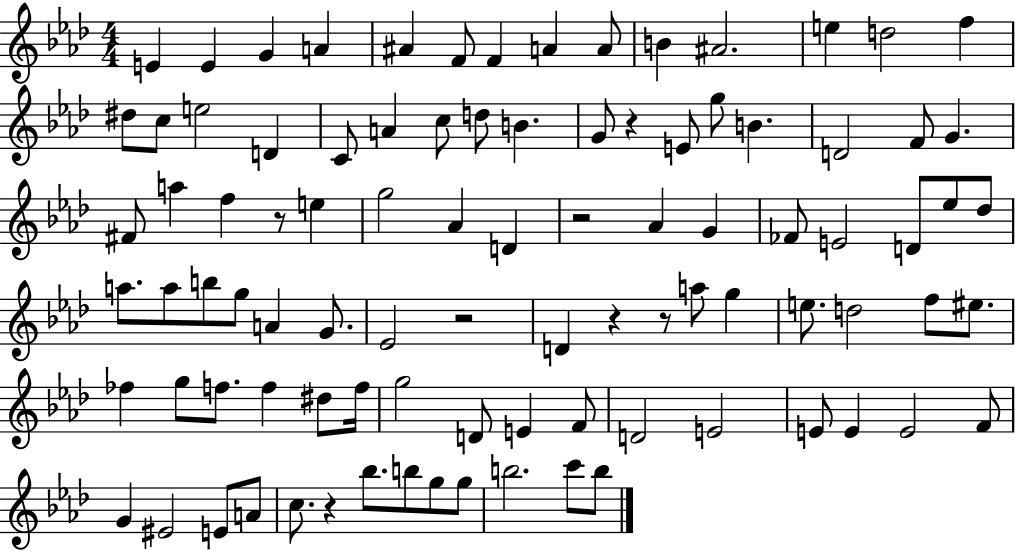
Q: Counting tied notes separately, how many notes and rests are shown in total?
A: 93